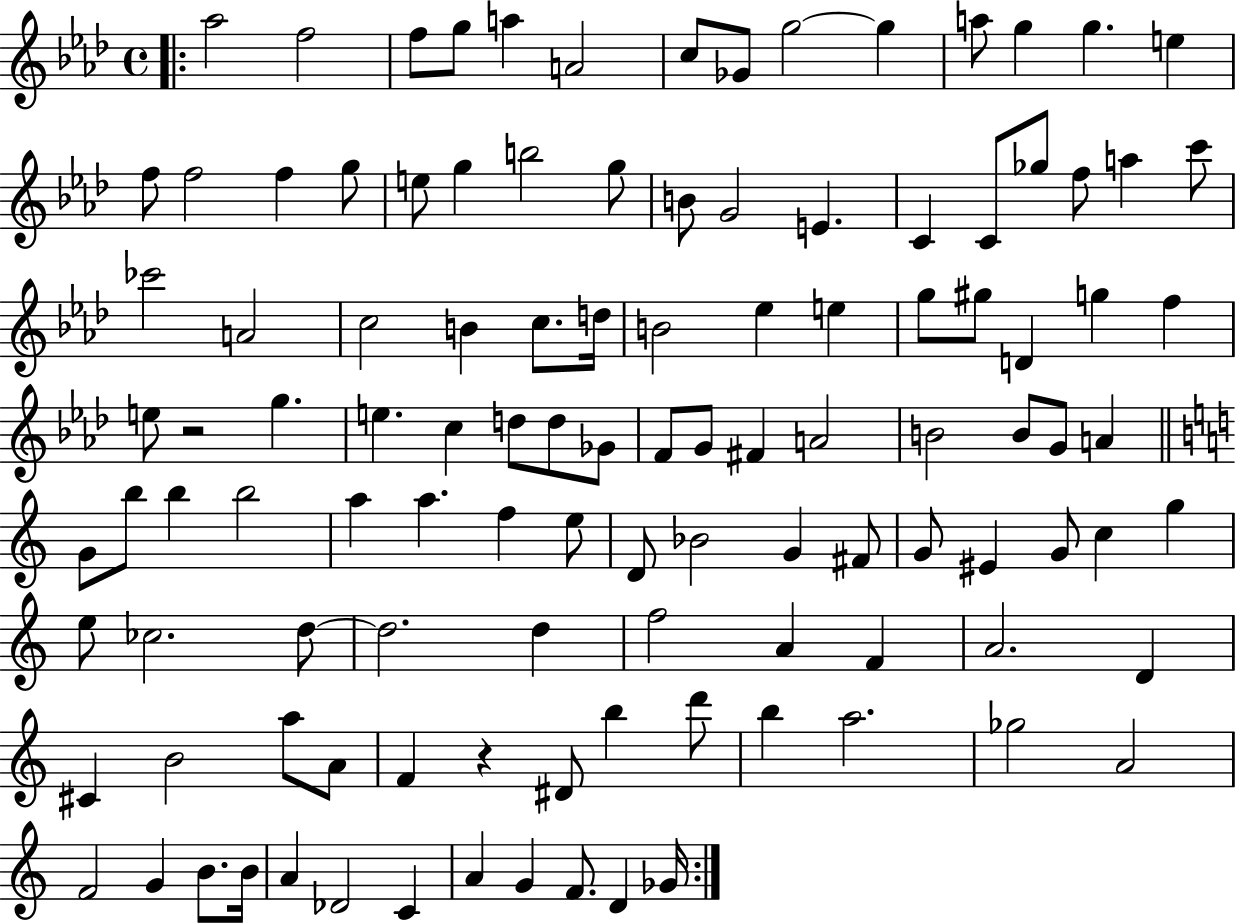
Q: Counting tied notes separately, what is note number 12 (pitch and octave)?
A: G5